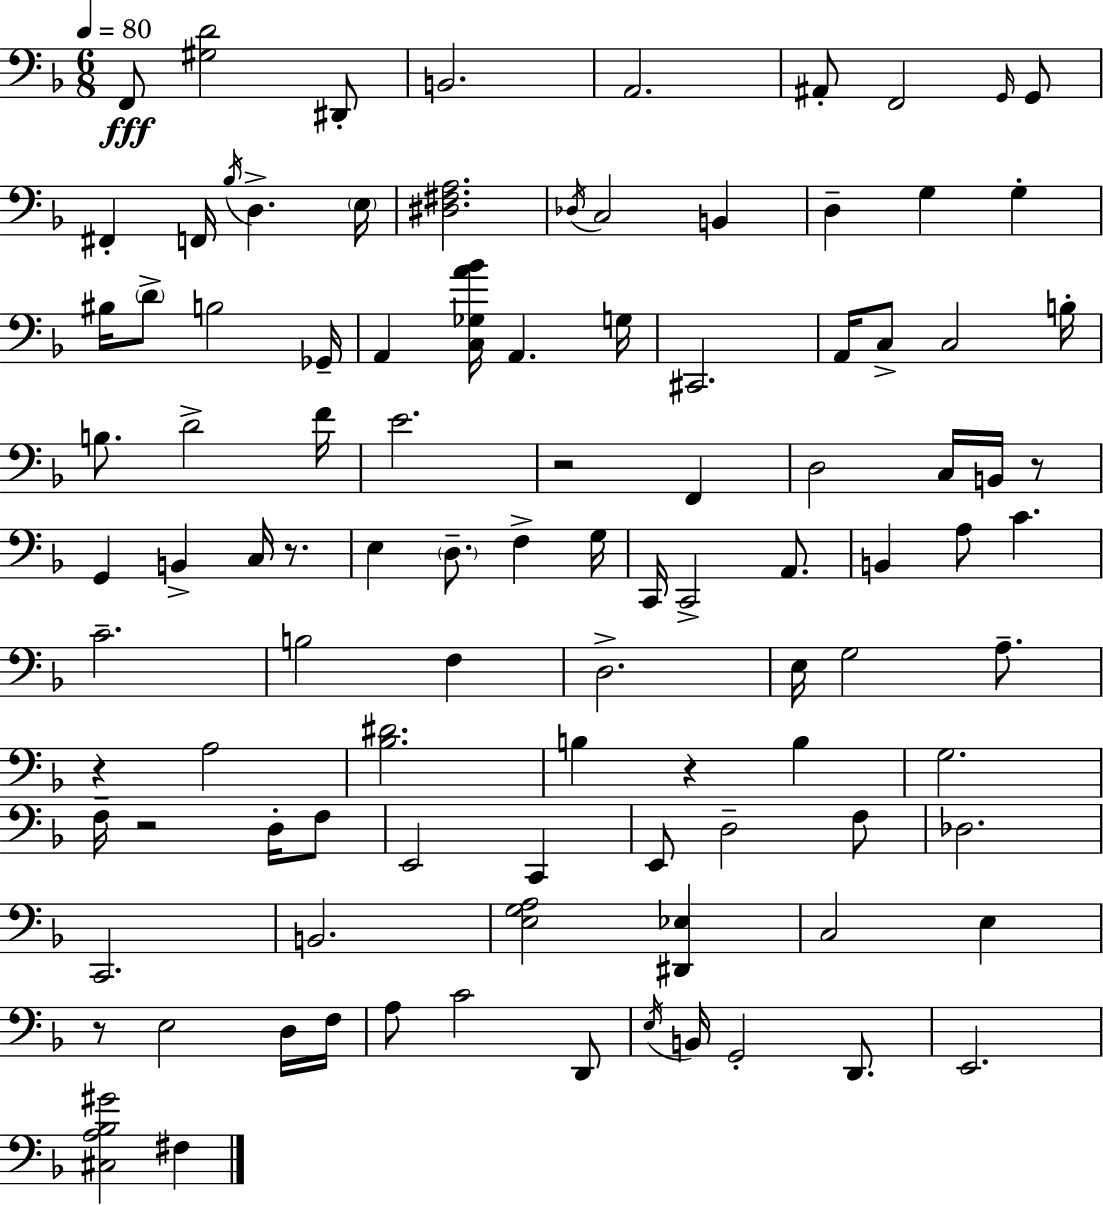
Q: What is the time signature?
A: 6/8